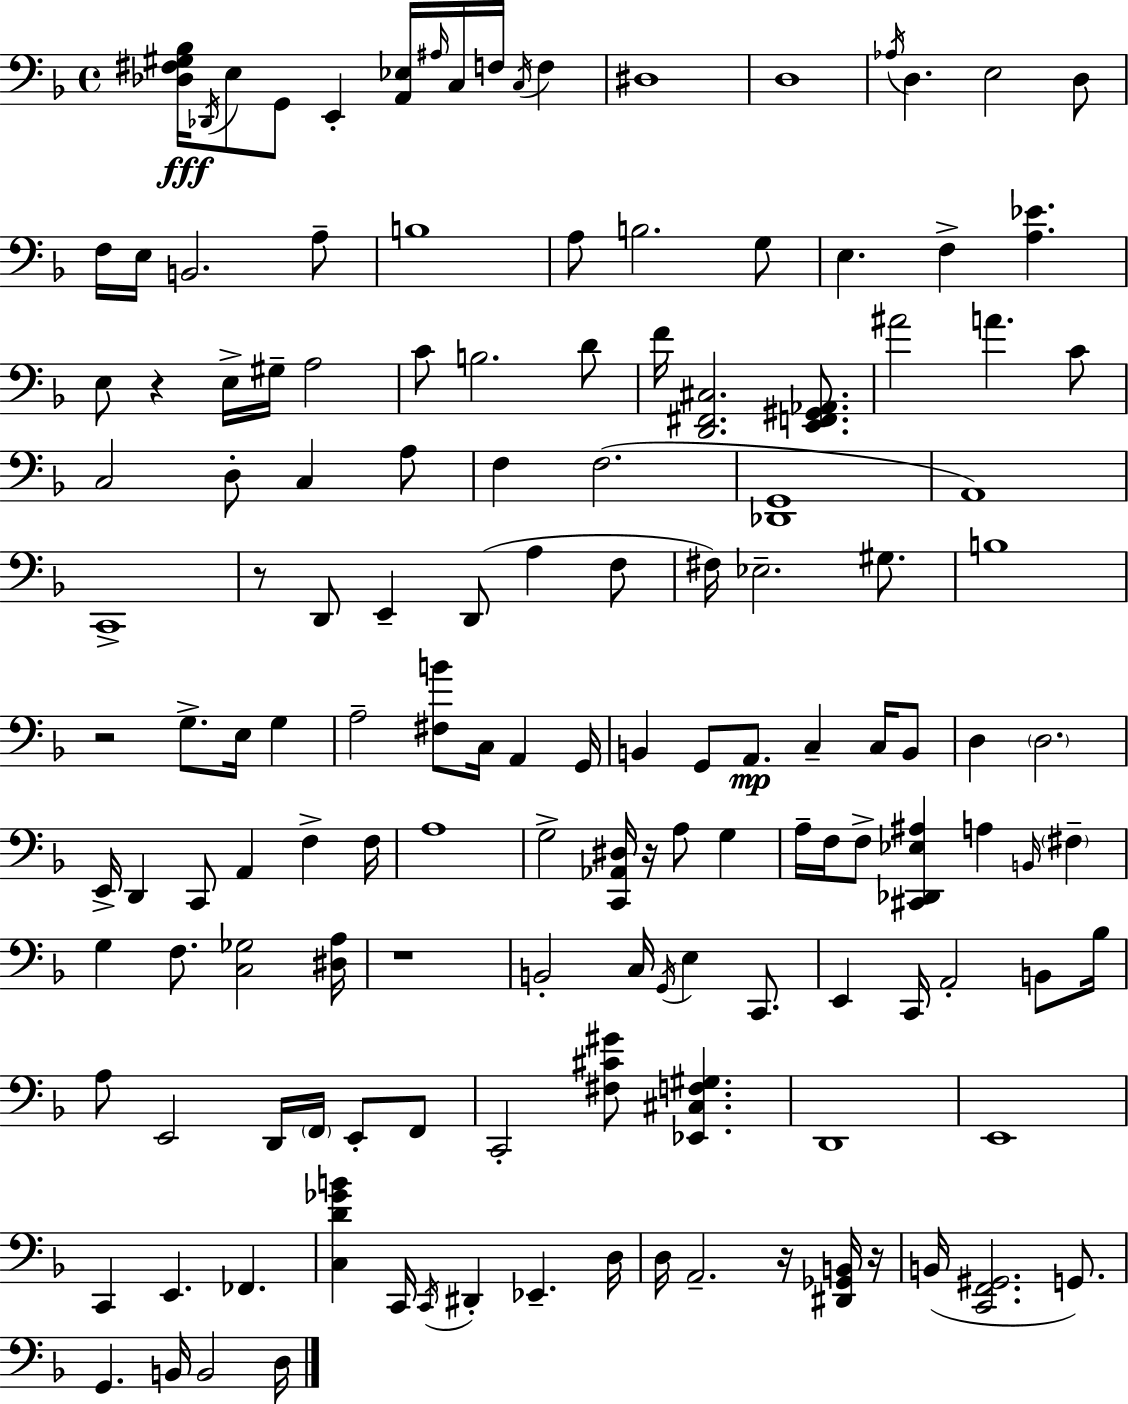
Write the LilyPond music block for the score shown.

{
  \clef bass
  \time 4/4
  \defaultTimeSignature
  \key d \minor
  <des fis gis bes>16\fff \acciaccatura { des,16 } e8 g,8 e,4-. <a, ees>16 \grace { ais16 } c16 f16 \acciaccatura { c16 } f4 | dis1 | d1 | \acciaccatura { aes16 } d4. e2 d8 | \break f16 e16 b,2. a8-- | b1 | a8 b2. g8 | e4. f4-> <a ees'>4. | \break e8 r4 e16-> gis16-- a2 | c'8 b2. d'8 | f'16 <d, fis, cis>2. <e, f, gis, aes,>8. | ais'2 a'4. c'8 | \break c2 d8-. c4 a8 | f4 f2.( | <des, g,>1 | a,1) | \break c,1-> | r8 d,8 e,4-- d,8( a4 f8 | fis16) ees2.-- gis8. | b1 | \break r2 g8.-> e16 g4 | a2-- <fis b'>8 c16 a,4 g,16 | b,4 g,8 a,8.\mp c4-- c16 b,8 | d4 \parenthesize d2. | \break e,16-> d,4 c,8 a,4 f4-> f16 | a1 | g2-> <c, aes, dis>16 r16 a8 g4 | a16-- f16 f8-> <cis, des, ees ais>4 a4 \grace { b,16 } \parenthesize fis4-- | \break g4 f8. <c ges>2 <dis a>16 | r1 | b,2-. c16 \acciaccatura { g,16 } e4 c,8. | e,4 c,16 a,2-. b,8 bes16 | \break a8 e,2 d,16 \parenthesize f,16 e,8-. f,8 | c,2-. <fis cis' gis'>8 <ees, cis f gis>4. | d,1 | e,1 | \break c,4 e,4. fes,4. | <c d' ges' b'>4 c,16 \acciaccatura { c,16 } dis,4-. ees,4.-- d16 | d16 a,2.-- r16 <dis, ges, b,>16 r16 | b,16( <c, f, gis,>2. g,8.) | \break g,4. b,16 b,2 d16 | \bar "|."
}